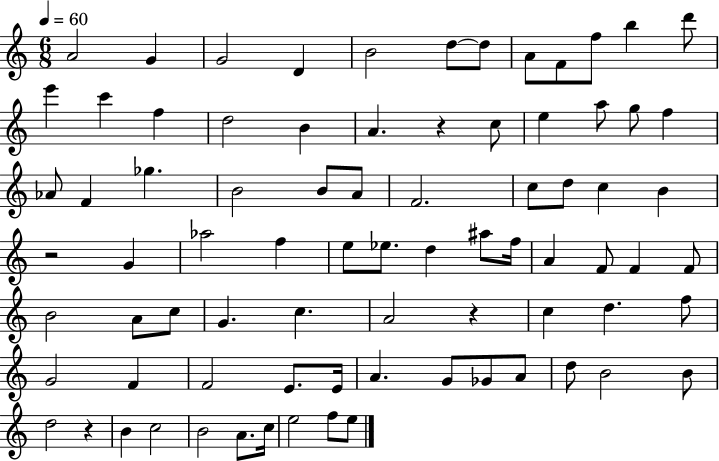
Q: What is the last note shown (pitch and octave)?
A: E5